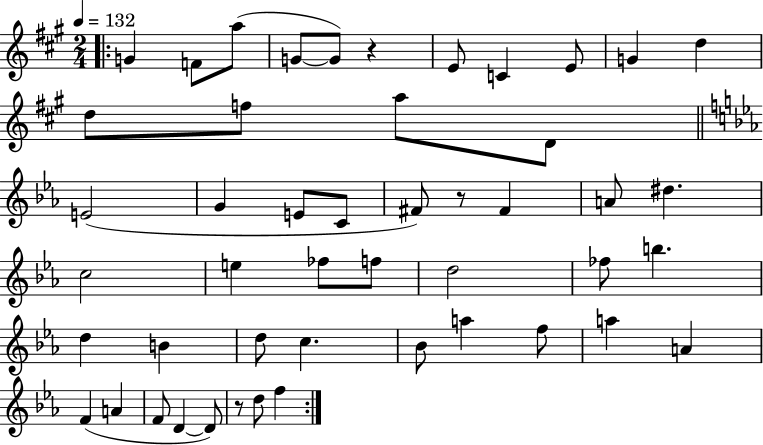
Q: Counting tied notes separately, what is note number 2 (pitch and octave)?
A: F4